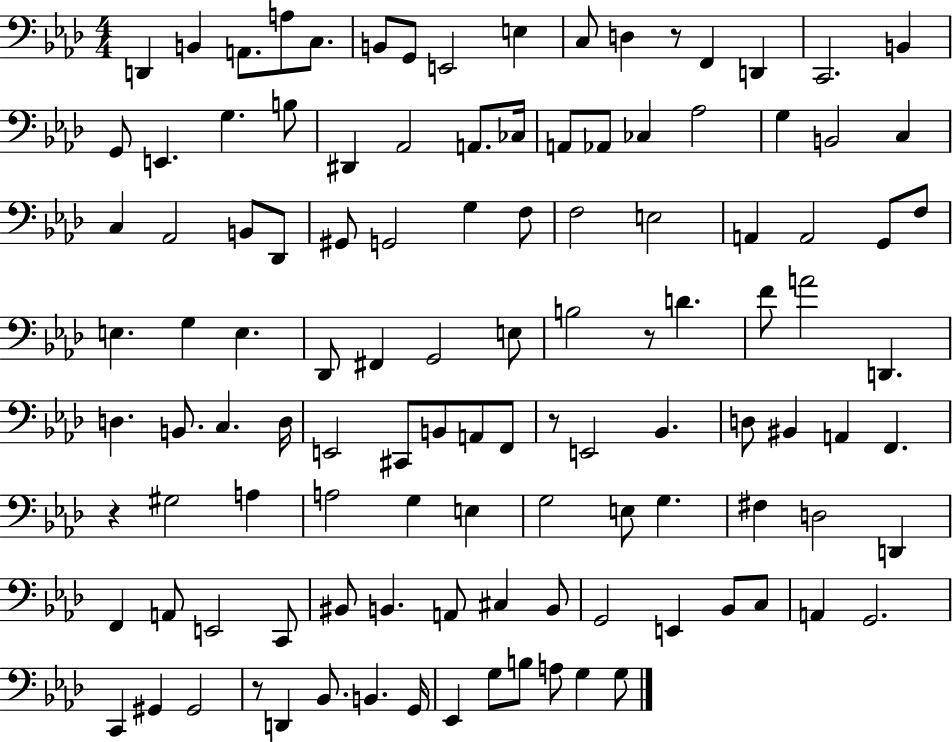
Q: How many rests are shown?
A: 5